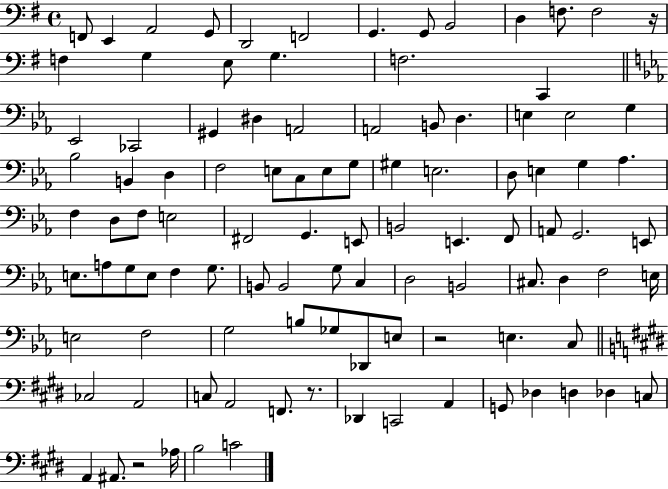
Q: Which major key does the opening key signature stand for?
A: G major